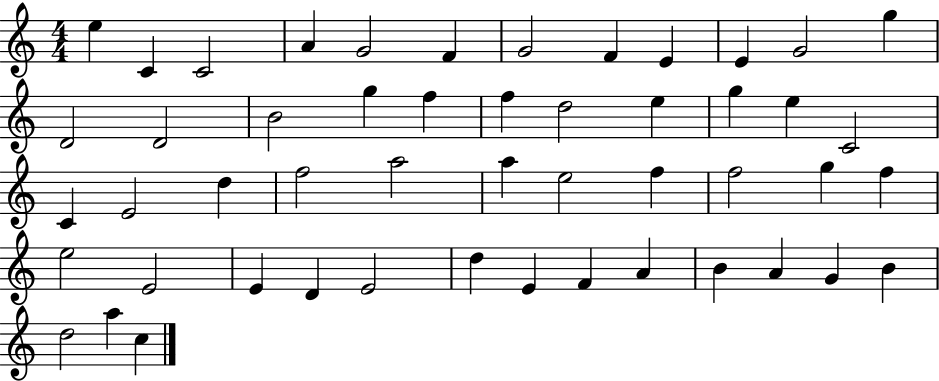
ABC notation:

X:1
T:
M:4/4
L:1/8
K:C
e2 C2 C4 | A2 G4 F2 | G4 F2 E2 | E2 G4 g2 |
D4 D4 | B4 g2 f2 | f2 d4 e2 | g2 e2 C4 |
C2 E4 d2 | f4 a4 | a2 e4 f2 | f4 g2 f2 |
e4 E4 | E2 D2 E4 | d2 E2 F2 A2 | B2 A2 G2 B2 |
d4 a2 c2 |]